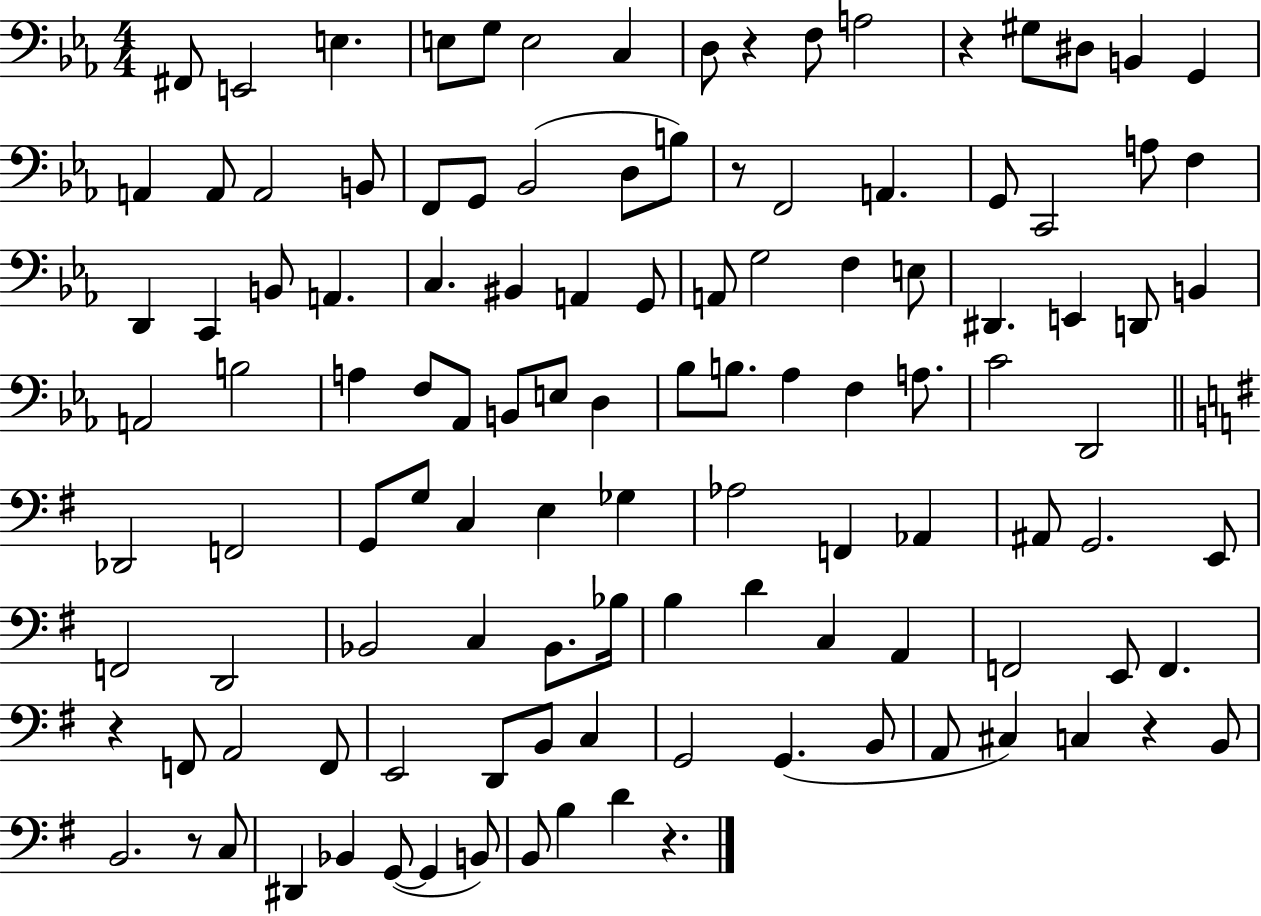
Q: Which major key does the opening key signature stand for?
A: Eb major